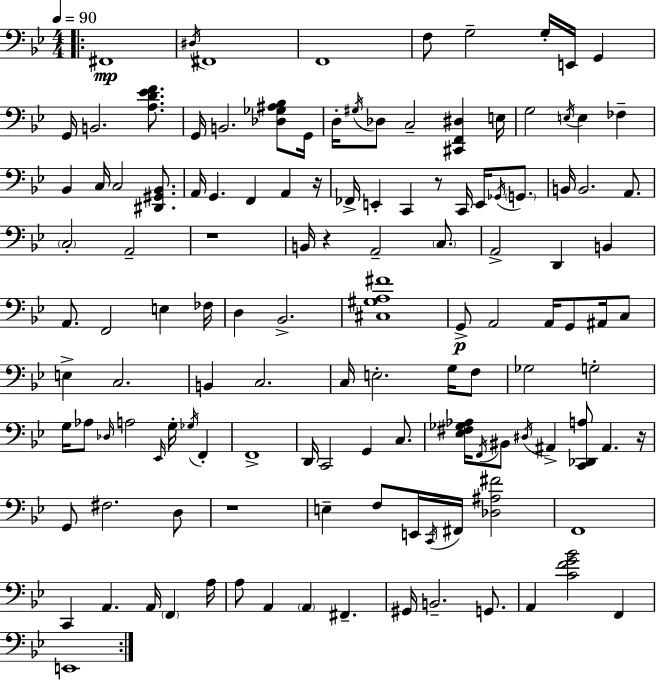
{
  \clef bass
  \numericTimeSignature
  \time 4/4
  \key bes \major
  \tempo 4 = 90
  \repeat volta 2 { \bar ".|:" fis,1\mp | \acciaccatura { dis16 } fis,1 | f,1 | f8 g2-- g16-. e,16 g,4 | \break g,16 b,2. <a d' ees' f'>8. | g,16 b,2. <des ges ais bes>8 g,16 | d16-. \acciaccatura { gis16 } des8 c2-- <cis, f, dis>4 e16 | g2 \acciaccatura { e16 } e4 fes4-- | \break bes,4 c16 c2 <dis, gis, bes,>8. | a,16 g,4. f,4 a,4 r16 | fes,16-> e,4-. c,4 r8 c,16 e,16 \acciaccatura { ges,16 } \parenthesize g,8. | b,16 b,2. a,8. | \break \parenthesize c2-. a,2-- | r1 | b,16 r4 a,2-- \parenthesize c8. | a,2-> d,4 b,4 | \break a,8. f,2 e4 fes16 | d4 bes,2.-> | <cis gis a fis'>1 | g,8->\p a,2 a,16 g,8 ais,16 c8 | \break e4-> c2. | b,4 c2. | c16 e2.-. g16 f8 | ges2 g2-. | \break g16 aes8 \grace { des16 } a2 \grace { ees,16 } g16-. \acciaccatura { ges16 } f,4-. | f,1-> | d,16 c,2 g,4 c8. | <ees fis ges aes>16 \acciaccatura { f,16 } bis,8 \acciaccatura { dis16 } ais,4-> <c, des, a>8 ais,4. r16 | \break g,8 fis2. d8 | r1 | e4-- f8 e,16 \acciaccatura { c,16 } fis,16 <des ais fis'>2 | f,1 | \break c,4 a,4. a,16 \parenthesize f,4 a16 | a8 a,4 \parenthesize a,4 fis,4.-- | gis,16 b,2.-- g,8. | a,4 <c' f' g' bes'>2 f,4 | \break e,1 | }
}